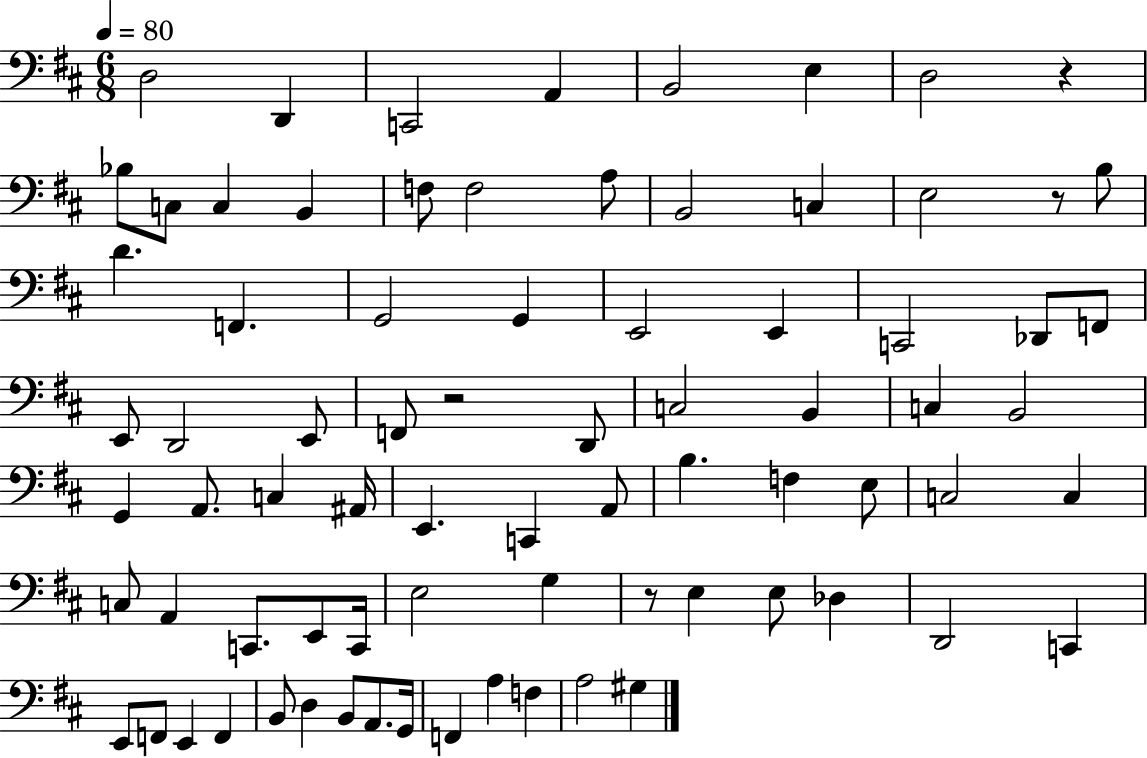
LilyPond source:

{
  \clef bass
  \numericTimeSignature
  \time 6/8
  \key d \major
  \tempo 4 = 80
  d2 d,4 | c,2 a,4 | b,2 e4 | d2 r4 | \break bes8 c8 c4 b,4 | f8 f2 a8 | b,2 c4 | e2 r8 b8 | \break d'4. f,4. | g,2 g,4 | e,2 e,4 | c,2 des,8 f,8 | \break e,8 d,2 e,8 | f,8 r2 d,8 | c2 b,4 | c4 b,2 | \break g,4 a,8. c4 ais,16 | e,4. c,4 a,8 | b4. f4 e8 | c2 c4 | \break c8 a,4 c,8. e,8 c,16 | e2 g4 | r8 e4 e8 des4 | d,2 c,4 | \break e,8 f,8 e,4 f,4 | b,8 d4 b,8 a,8. g,16 | f,4 a4 f4 | a2 gis4 | \break \bar "|."
}